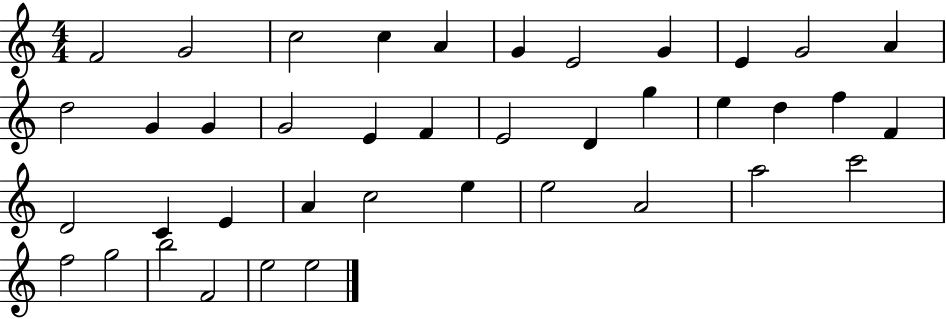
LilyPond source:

{
  \clef treble
  \numericTimeSignature
  \time 4/4
  \key c \major
  f'2 g'2 | c''2 c''4 a'4 | g'4 e'2 g'4 | e'4 g'2 a'4 | \break d''2 g'4 g'4 | g'2 e'4 f'4 | e'2 d'4 g''4 | e''4 d''4 f''4 f'4 | \break d'2 c'4 e'4 | a'4 c''2 e''4 | e''2 a'2 | a''2 c'''2 | \break f''2 g''2 | b''2 f'2 | e''2 e''2 | \bar "|."
}